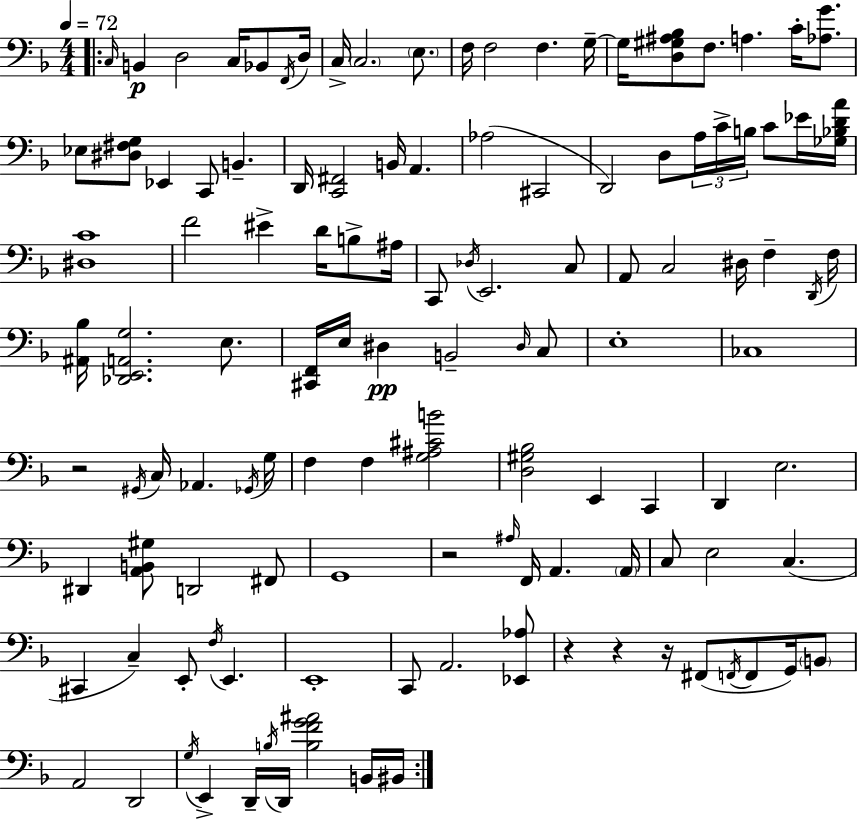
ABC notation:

X:1
T:
M:4/4
L:1/8
Q:1/4=72
K:F clef=bass
|: {C,/2} !p!=B,,2 D,4 C,/2 _B,, {/F,,/2} D,/2 | !accent!C,/2 C,6 E,3/2 | F,/2 F,4 F,3 !tenuto!G,/2- | G,/2 [D,^G,^A,B,] F,3/2 =A,3 .C/2 [_A,=G]3/2 |
_E, [^D,^F,G,] _E,,2 C,, !tenuto!=B,,3 | D,,/2 [C,,^F,,]4 =B,,/2 A,,3 | (_A,4 ^C,,4 | D,,4) D, (3A,/2 !accent!C/2 =B,/2 C _E/2 [_G,_B,DA]/2 |
[^D,C]8 | F4 !accent!^E2 D/2 !accent!=B, ^A,/2 | C,, {/_D,/2} E,,6 C, | A,, C,4 ^D,/2 !tenuto!F,2 {/=D,,/2} F,/2 |
[^A,,B,]/2 [_D,,E,,=A,,G,]6 E,3/2 | [^C,,F,,]/2 E,/2 !pp!^D,2 !tenuto!=B,,4 {^D,/2} =C, | .E,8 | _C,8 |
z4 {/^G,,/2} C,/2 _A,,3 {/_G,,/2} =G,/2 | F,2 F,2 [G,^A,^C=B]4 | [D,^G,B,]4 E,,2 C,,2 | D,,2 E,6 |
^D,,2 [A,,=B,,^G,] =D,,4 ^F,, | G,,8 | z4 {^A,/2} F,,/2 =A,,3 =A,,/2 | C, E,4 (C,3 |
^C,,2 !tenuto!=C,2) .E,, {/F,/2} E,,3 | .E,,8 | C,, A,,6 [_E,,_A,] | z2 z2 z/2 (^F,, {/=F,,/2} =F,, G,,/2) =B,, |
A,,4 D,,4 | {/G,/2} !accent!E,,2 !tenuto!D,,/2 {/=B,/2} D,,/2 [=B,FG^A]4 =B,,/2 ^B,,/2 :|